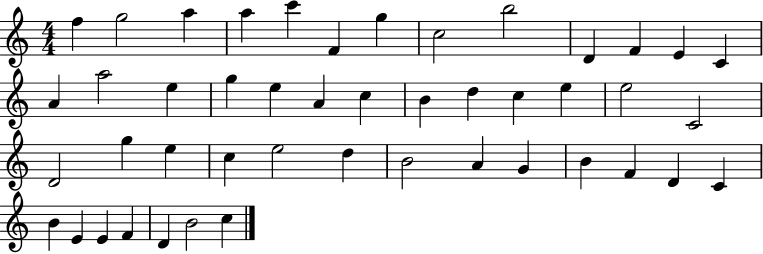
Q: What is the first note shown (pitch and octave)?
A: F5